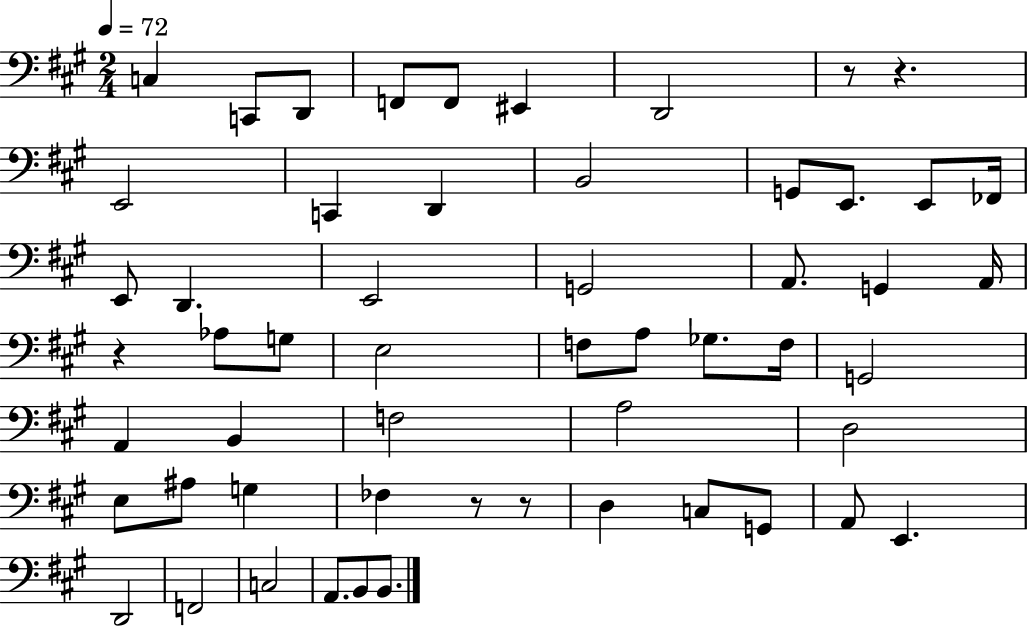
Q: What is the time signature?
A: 2/4